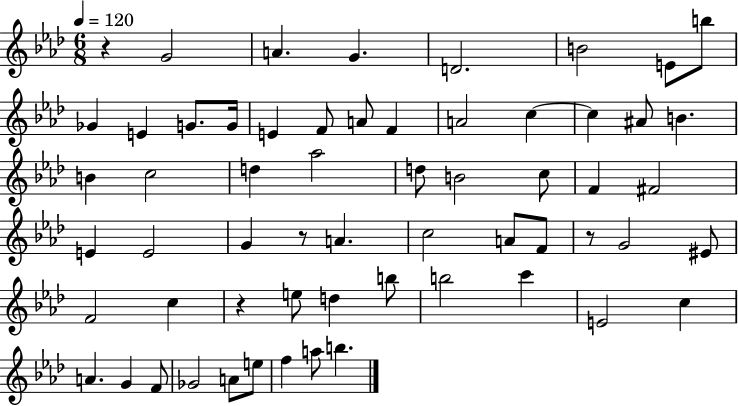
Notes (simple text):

R/q G4/h A4/q. G4/q. D4/h. B4/h E4/e B5/e Gb4/q E4/q G4/e. G4/s E4/q F4/e A4/e F4/q A4/h C5/q C5/q A#4/e B4/q. B4/q C5/h D5/q Ab5/h D5/e B4/h C5/e F4/q F#4/h E4/q E4/h G4/q R/e A4/q. C5/h A4/e F4/e R/e G4/h E#4/e F4/h C5/q R/q E5/e D5/q B5/e B5/h C6/q E4/h C5/q A4/q. G4/q F4/e Gb4/h A4/e E5/e F5/q A5/e B5/q.